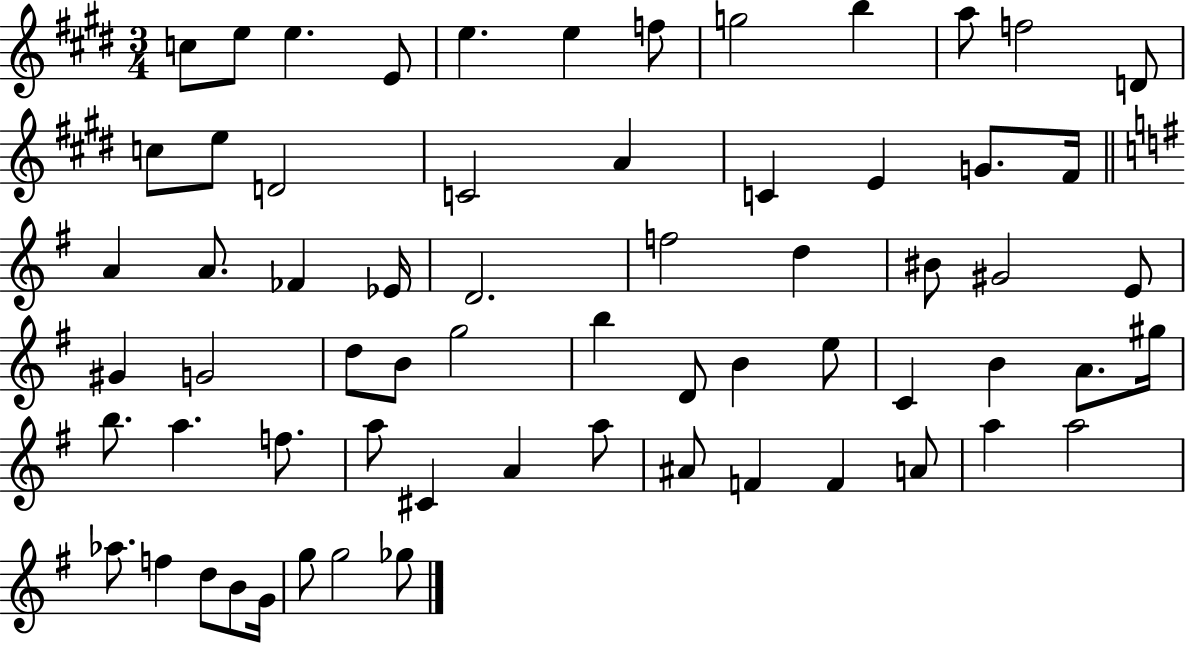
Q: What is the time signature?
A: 3/4